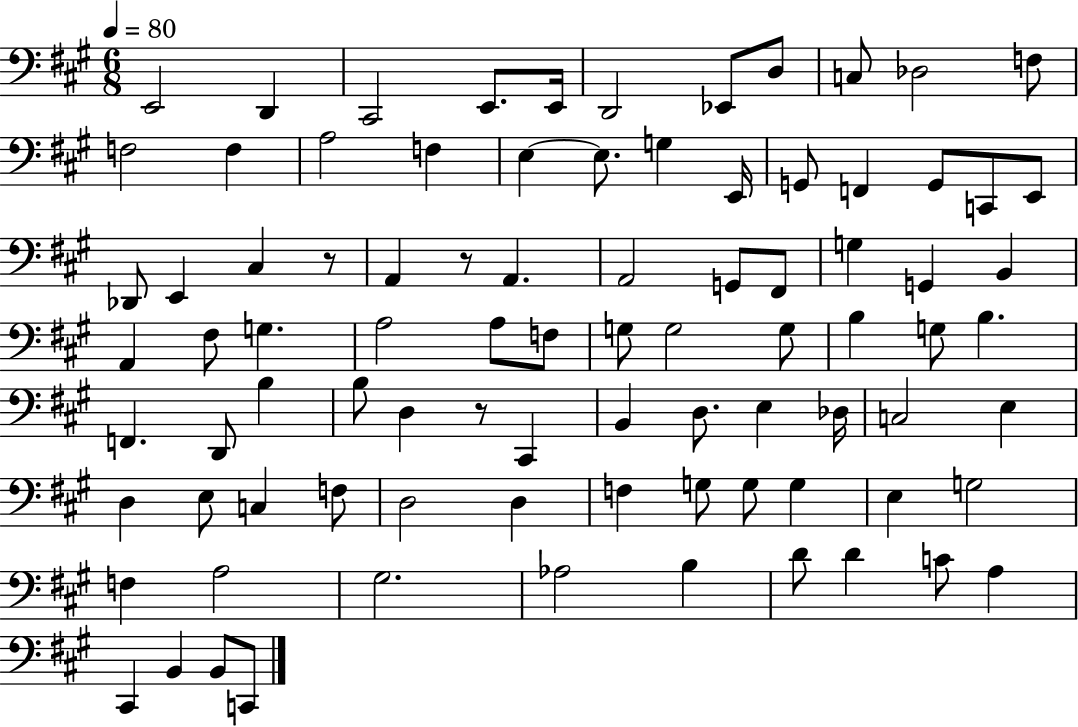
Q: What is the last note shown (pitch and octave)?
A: C2